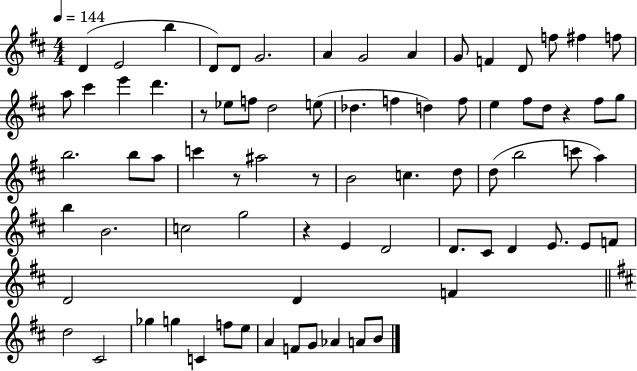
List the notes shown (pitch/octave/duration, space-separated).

D4/q E4/h B5/q D4/e D4/e G4/h. A4/q G4/h A4/q G4/e F4/q D4/e F5/e F#5/q F5/e A5/e C#6/q E6/q D6/q. R/e Eb5/e F5/e D5/h E5/e Db5/q. F5/q D5/q F5/e E5/q F#5/e D5/e R/q F#5/e G5/e B5/h. B5/e A5/e C6/q R/e A#5/h R/e B4/h C5/q. D5/e D5/e B5/h C6/e A5/q B5/q B4/h. C5/h G5/h R/q E4/q D4/h D4/e. C#4/e D4/q E4/e. E4/e F4/e D4/h D4/q F4/q D5/h C#4/h Gb5/q G5/q C4/q F5/e E5/e A4/q F4/e G4/e Ab4/q A4/e B4/e